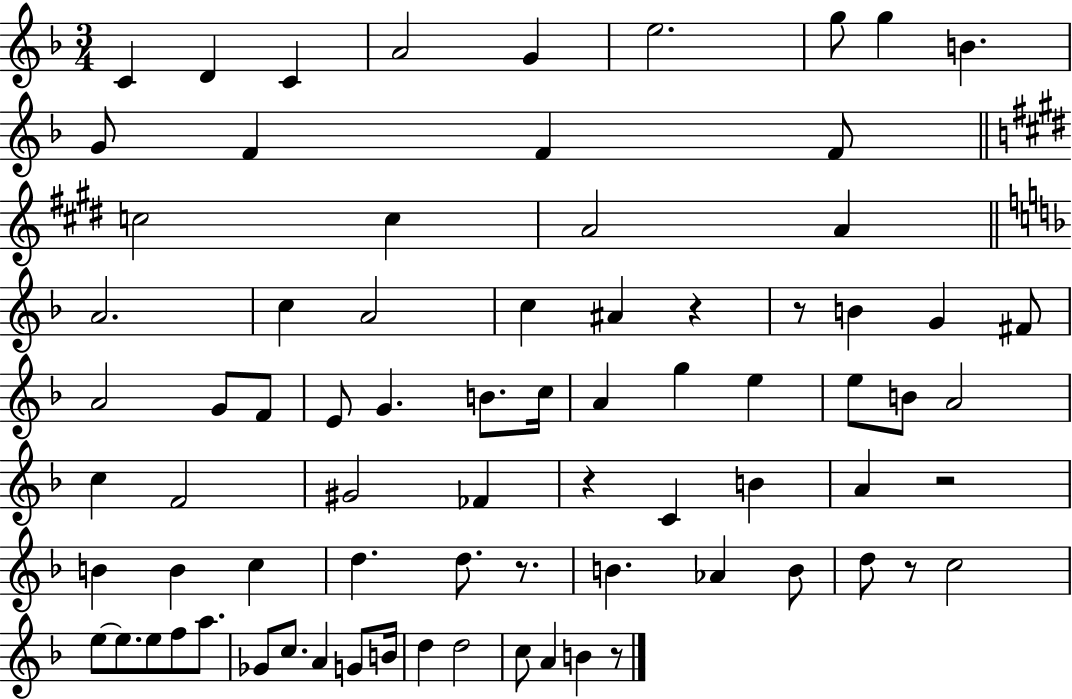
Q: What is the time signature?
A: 3/4